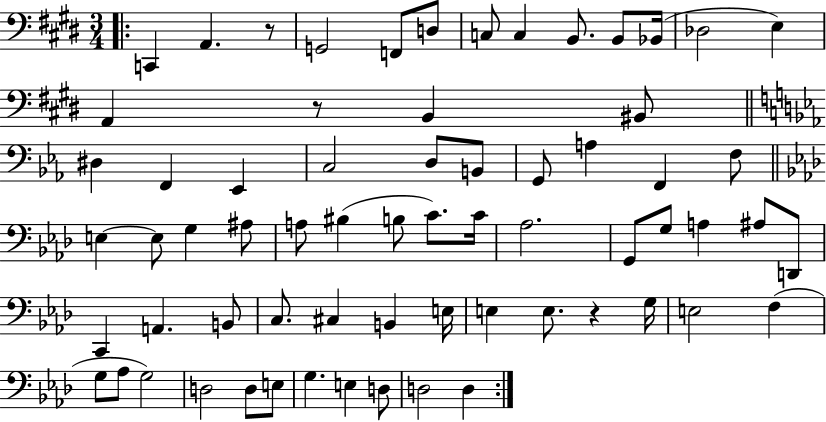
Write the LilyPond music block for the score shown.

{
  \clef bass
  \numericTimeSignature
  \time 3/4
  \key e \major
  \repeat volta 2 { \bar ".|:" c,4 a,4. r8 | g,2 f,8 d8 | c8 c4 b,8. b,8 bes,16( | des2 e4) | \break a,4 r8 b,4 bis,8 | \bar "||" \break \key ees \major dis4 f,4 ees,4 | c2 d8 b,8 | g,8 a4 f,4 f8 | \bar "||" \break \key f \minor e4~ e8 g4 ais8 | a8 bis4( b8 c'8.) c'16 | aes2. | g,8 g8 a4 ais8 d,8 | \break c,4 a,4. b,8 | c8. cis4 b,4 e16 | e4 e8. r4 g16 | e2 f4( | \break g8 aes8 g2) | d2 d8 e8 | g4. e4 d8 | d2 d4 | \break }
}